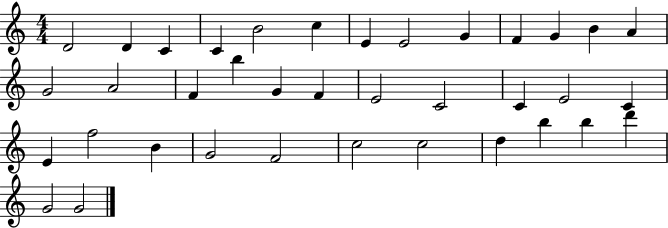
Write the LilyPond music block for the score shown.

{
  \clef treble
  \numericTimeSignature
  \time 4/4
  \key c \major
  d'2 d'4 c'4 | c'4 b'2 c''4 | e'4 e'2 g'4 | f'4 g'4 b'4 a'4 | \break g'2 a'2 | f'4 b''4 g'4 f'4 | e'2 c'2 | c'4 e'2 c'4 | \break e'4 f''2 b'4 | g'2 f'2 | c''2 c''2 | d''4 b''4 b''4 d'''4 | \break g'2 g'2 | \bar "|."
}